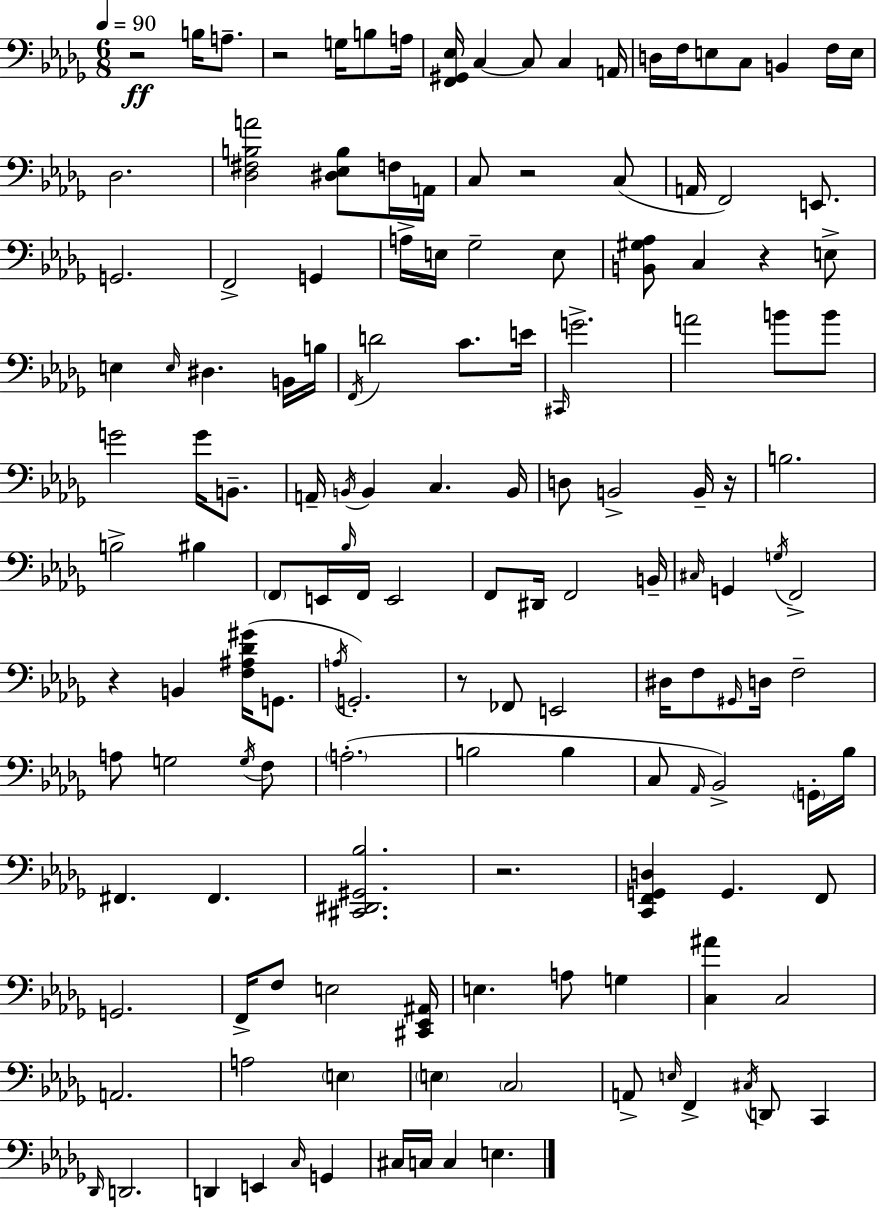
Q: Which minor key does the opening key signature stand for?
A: Bb minor